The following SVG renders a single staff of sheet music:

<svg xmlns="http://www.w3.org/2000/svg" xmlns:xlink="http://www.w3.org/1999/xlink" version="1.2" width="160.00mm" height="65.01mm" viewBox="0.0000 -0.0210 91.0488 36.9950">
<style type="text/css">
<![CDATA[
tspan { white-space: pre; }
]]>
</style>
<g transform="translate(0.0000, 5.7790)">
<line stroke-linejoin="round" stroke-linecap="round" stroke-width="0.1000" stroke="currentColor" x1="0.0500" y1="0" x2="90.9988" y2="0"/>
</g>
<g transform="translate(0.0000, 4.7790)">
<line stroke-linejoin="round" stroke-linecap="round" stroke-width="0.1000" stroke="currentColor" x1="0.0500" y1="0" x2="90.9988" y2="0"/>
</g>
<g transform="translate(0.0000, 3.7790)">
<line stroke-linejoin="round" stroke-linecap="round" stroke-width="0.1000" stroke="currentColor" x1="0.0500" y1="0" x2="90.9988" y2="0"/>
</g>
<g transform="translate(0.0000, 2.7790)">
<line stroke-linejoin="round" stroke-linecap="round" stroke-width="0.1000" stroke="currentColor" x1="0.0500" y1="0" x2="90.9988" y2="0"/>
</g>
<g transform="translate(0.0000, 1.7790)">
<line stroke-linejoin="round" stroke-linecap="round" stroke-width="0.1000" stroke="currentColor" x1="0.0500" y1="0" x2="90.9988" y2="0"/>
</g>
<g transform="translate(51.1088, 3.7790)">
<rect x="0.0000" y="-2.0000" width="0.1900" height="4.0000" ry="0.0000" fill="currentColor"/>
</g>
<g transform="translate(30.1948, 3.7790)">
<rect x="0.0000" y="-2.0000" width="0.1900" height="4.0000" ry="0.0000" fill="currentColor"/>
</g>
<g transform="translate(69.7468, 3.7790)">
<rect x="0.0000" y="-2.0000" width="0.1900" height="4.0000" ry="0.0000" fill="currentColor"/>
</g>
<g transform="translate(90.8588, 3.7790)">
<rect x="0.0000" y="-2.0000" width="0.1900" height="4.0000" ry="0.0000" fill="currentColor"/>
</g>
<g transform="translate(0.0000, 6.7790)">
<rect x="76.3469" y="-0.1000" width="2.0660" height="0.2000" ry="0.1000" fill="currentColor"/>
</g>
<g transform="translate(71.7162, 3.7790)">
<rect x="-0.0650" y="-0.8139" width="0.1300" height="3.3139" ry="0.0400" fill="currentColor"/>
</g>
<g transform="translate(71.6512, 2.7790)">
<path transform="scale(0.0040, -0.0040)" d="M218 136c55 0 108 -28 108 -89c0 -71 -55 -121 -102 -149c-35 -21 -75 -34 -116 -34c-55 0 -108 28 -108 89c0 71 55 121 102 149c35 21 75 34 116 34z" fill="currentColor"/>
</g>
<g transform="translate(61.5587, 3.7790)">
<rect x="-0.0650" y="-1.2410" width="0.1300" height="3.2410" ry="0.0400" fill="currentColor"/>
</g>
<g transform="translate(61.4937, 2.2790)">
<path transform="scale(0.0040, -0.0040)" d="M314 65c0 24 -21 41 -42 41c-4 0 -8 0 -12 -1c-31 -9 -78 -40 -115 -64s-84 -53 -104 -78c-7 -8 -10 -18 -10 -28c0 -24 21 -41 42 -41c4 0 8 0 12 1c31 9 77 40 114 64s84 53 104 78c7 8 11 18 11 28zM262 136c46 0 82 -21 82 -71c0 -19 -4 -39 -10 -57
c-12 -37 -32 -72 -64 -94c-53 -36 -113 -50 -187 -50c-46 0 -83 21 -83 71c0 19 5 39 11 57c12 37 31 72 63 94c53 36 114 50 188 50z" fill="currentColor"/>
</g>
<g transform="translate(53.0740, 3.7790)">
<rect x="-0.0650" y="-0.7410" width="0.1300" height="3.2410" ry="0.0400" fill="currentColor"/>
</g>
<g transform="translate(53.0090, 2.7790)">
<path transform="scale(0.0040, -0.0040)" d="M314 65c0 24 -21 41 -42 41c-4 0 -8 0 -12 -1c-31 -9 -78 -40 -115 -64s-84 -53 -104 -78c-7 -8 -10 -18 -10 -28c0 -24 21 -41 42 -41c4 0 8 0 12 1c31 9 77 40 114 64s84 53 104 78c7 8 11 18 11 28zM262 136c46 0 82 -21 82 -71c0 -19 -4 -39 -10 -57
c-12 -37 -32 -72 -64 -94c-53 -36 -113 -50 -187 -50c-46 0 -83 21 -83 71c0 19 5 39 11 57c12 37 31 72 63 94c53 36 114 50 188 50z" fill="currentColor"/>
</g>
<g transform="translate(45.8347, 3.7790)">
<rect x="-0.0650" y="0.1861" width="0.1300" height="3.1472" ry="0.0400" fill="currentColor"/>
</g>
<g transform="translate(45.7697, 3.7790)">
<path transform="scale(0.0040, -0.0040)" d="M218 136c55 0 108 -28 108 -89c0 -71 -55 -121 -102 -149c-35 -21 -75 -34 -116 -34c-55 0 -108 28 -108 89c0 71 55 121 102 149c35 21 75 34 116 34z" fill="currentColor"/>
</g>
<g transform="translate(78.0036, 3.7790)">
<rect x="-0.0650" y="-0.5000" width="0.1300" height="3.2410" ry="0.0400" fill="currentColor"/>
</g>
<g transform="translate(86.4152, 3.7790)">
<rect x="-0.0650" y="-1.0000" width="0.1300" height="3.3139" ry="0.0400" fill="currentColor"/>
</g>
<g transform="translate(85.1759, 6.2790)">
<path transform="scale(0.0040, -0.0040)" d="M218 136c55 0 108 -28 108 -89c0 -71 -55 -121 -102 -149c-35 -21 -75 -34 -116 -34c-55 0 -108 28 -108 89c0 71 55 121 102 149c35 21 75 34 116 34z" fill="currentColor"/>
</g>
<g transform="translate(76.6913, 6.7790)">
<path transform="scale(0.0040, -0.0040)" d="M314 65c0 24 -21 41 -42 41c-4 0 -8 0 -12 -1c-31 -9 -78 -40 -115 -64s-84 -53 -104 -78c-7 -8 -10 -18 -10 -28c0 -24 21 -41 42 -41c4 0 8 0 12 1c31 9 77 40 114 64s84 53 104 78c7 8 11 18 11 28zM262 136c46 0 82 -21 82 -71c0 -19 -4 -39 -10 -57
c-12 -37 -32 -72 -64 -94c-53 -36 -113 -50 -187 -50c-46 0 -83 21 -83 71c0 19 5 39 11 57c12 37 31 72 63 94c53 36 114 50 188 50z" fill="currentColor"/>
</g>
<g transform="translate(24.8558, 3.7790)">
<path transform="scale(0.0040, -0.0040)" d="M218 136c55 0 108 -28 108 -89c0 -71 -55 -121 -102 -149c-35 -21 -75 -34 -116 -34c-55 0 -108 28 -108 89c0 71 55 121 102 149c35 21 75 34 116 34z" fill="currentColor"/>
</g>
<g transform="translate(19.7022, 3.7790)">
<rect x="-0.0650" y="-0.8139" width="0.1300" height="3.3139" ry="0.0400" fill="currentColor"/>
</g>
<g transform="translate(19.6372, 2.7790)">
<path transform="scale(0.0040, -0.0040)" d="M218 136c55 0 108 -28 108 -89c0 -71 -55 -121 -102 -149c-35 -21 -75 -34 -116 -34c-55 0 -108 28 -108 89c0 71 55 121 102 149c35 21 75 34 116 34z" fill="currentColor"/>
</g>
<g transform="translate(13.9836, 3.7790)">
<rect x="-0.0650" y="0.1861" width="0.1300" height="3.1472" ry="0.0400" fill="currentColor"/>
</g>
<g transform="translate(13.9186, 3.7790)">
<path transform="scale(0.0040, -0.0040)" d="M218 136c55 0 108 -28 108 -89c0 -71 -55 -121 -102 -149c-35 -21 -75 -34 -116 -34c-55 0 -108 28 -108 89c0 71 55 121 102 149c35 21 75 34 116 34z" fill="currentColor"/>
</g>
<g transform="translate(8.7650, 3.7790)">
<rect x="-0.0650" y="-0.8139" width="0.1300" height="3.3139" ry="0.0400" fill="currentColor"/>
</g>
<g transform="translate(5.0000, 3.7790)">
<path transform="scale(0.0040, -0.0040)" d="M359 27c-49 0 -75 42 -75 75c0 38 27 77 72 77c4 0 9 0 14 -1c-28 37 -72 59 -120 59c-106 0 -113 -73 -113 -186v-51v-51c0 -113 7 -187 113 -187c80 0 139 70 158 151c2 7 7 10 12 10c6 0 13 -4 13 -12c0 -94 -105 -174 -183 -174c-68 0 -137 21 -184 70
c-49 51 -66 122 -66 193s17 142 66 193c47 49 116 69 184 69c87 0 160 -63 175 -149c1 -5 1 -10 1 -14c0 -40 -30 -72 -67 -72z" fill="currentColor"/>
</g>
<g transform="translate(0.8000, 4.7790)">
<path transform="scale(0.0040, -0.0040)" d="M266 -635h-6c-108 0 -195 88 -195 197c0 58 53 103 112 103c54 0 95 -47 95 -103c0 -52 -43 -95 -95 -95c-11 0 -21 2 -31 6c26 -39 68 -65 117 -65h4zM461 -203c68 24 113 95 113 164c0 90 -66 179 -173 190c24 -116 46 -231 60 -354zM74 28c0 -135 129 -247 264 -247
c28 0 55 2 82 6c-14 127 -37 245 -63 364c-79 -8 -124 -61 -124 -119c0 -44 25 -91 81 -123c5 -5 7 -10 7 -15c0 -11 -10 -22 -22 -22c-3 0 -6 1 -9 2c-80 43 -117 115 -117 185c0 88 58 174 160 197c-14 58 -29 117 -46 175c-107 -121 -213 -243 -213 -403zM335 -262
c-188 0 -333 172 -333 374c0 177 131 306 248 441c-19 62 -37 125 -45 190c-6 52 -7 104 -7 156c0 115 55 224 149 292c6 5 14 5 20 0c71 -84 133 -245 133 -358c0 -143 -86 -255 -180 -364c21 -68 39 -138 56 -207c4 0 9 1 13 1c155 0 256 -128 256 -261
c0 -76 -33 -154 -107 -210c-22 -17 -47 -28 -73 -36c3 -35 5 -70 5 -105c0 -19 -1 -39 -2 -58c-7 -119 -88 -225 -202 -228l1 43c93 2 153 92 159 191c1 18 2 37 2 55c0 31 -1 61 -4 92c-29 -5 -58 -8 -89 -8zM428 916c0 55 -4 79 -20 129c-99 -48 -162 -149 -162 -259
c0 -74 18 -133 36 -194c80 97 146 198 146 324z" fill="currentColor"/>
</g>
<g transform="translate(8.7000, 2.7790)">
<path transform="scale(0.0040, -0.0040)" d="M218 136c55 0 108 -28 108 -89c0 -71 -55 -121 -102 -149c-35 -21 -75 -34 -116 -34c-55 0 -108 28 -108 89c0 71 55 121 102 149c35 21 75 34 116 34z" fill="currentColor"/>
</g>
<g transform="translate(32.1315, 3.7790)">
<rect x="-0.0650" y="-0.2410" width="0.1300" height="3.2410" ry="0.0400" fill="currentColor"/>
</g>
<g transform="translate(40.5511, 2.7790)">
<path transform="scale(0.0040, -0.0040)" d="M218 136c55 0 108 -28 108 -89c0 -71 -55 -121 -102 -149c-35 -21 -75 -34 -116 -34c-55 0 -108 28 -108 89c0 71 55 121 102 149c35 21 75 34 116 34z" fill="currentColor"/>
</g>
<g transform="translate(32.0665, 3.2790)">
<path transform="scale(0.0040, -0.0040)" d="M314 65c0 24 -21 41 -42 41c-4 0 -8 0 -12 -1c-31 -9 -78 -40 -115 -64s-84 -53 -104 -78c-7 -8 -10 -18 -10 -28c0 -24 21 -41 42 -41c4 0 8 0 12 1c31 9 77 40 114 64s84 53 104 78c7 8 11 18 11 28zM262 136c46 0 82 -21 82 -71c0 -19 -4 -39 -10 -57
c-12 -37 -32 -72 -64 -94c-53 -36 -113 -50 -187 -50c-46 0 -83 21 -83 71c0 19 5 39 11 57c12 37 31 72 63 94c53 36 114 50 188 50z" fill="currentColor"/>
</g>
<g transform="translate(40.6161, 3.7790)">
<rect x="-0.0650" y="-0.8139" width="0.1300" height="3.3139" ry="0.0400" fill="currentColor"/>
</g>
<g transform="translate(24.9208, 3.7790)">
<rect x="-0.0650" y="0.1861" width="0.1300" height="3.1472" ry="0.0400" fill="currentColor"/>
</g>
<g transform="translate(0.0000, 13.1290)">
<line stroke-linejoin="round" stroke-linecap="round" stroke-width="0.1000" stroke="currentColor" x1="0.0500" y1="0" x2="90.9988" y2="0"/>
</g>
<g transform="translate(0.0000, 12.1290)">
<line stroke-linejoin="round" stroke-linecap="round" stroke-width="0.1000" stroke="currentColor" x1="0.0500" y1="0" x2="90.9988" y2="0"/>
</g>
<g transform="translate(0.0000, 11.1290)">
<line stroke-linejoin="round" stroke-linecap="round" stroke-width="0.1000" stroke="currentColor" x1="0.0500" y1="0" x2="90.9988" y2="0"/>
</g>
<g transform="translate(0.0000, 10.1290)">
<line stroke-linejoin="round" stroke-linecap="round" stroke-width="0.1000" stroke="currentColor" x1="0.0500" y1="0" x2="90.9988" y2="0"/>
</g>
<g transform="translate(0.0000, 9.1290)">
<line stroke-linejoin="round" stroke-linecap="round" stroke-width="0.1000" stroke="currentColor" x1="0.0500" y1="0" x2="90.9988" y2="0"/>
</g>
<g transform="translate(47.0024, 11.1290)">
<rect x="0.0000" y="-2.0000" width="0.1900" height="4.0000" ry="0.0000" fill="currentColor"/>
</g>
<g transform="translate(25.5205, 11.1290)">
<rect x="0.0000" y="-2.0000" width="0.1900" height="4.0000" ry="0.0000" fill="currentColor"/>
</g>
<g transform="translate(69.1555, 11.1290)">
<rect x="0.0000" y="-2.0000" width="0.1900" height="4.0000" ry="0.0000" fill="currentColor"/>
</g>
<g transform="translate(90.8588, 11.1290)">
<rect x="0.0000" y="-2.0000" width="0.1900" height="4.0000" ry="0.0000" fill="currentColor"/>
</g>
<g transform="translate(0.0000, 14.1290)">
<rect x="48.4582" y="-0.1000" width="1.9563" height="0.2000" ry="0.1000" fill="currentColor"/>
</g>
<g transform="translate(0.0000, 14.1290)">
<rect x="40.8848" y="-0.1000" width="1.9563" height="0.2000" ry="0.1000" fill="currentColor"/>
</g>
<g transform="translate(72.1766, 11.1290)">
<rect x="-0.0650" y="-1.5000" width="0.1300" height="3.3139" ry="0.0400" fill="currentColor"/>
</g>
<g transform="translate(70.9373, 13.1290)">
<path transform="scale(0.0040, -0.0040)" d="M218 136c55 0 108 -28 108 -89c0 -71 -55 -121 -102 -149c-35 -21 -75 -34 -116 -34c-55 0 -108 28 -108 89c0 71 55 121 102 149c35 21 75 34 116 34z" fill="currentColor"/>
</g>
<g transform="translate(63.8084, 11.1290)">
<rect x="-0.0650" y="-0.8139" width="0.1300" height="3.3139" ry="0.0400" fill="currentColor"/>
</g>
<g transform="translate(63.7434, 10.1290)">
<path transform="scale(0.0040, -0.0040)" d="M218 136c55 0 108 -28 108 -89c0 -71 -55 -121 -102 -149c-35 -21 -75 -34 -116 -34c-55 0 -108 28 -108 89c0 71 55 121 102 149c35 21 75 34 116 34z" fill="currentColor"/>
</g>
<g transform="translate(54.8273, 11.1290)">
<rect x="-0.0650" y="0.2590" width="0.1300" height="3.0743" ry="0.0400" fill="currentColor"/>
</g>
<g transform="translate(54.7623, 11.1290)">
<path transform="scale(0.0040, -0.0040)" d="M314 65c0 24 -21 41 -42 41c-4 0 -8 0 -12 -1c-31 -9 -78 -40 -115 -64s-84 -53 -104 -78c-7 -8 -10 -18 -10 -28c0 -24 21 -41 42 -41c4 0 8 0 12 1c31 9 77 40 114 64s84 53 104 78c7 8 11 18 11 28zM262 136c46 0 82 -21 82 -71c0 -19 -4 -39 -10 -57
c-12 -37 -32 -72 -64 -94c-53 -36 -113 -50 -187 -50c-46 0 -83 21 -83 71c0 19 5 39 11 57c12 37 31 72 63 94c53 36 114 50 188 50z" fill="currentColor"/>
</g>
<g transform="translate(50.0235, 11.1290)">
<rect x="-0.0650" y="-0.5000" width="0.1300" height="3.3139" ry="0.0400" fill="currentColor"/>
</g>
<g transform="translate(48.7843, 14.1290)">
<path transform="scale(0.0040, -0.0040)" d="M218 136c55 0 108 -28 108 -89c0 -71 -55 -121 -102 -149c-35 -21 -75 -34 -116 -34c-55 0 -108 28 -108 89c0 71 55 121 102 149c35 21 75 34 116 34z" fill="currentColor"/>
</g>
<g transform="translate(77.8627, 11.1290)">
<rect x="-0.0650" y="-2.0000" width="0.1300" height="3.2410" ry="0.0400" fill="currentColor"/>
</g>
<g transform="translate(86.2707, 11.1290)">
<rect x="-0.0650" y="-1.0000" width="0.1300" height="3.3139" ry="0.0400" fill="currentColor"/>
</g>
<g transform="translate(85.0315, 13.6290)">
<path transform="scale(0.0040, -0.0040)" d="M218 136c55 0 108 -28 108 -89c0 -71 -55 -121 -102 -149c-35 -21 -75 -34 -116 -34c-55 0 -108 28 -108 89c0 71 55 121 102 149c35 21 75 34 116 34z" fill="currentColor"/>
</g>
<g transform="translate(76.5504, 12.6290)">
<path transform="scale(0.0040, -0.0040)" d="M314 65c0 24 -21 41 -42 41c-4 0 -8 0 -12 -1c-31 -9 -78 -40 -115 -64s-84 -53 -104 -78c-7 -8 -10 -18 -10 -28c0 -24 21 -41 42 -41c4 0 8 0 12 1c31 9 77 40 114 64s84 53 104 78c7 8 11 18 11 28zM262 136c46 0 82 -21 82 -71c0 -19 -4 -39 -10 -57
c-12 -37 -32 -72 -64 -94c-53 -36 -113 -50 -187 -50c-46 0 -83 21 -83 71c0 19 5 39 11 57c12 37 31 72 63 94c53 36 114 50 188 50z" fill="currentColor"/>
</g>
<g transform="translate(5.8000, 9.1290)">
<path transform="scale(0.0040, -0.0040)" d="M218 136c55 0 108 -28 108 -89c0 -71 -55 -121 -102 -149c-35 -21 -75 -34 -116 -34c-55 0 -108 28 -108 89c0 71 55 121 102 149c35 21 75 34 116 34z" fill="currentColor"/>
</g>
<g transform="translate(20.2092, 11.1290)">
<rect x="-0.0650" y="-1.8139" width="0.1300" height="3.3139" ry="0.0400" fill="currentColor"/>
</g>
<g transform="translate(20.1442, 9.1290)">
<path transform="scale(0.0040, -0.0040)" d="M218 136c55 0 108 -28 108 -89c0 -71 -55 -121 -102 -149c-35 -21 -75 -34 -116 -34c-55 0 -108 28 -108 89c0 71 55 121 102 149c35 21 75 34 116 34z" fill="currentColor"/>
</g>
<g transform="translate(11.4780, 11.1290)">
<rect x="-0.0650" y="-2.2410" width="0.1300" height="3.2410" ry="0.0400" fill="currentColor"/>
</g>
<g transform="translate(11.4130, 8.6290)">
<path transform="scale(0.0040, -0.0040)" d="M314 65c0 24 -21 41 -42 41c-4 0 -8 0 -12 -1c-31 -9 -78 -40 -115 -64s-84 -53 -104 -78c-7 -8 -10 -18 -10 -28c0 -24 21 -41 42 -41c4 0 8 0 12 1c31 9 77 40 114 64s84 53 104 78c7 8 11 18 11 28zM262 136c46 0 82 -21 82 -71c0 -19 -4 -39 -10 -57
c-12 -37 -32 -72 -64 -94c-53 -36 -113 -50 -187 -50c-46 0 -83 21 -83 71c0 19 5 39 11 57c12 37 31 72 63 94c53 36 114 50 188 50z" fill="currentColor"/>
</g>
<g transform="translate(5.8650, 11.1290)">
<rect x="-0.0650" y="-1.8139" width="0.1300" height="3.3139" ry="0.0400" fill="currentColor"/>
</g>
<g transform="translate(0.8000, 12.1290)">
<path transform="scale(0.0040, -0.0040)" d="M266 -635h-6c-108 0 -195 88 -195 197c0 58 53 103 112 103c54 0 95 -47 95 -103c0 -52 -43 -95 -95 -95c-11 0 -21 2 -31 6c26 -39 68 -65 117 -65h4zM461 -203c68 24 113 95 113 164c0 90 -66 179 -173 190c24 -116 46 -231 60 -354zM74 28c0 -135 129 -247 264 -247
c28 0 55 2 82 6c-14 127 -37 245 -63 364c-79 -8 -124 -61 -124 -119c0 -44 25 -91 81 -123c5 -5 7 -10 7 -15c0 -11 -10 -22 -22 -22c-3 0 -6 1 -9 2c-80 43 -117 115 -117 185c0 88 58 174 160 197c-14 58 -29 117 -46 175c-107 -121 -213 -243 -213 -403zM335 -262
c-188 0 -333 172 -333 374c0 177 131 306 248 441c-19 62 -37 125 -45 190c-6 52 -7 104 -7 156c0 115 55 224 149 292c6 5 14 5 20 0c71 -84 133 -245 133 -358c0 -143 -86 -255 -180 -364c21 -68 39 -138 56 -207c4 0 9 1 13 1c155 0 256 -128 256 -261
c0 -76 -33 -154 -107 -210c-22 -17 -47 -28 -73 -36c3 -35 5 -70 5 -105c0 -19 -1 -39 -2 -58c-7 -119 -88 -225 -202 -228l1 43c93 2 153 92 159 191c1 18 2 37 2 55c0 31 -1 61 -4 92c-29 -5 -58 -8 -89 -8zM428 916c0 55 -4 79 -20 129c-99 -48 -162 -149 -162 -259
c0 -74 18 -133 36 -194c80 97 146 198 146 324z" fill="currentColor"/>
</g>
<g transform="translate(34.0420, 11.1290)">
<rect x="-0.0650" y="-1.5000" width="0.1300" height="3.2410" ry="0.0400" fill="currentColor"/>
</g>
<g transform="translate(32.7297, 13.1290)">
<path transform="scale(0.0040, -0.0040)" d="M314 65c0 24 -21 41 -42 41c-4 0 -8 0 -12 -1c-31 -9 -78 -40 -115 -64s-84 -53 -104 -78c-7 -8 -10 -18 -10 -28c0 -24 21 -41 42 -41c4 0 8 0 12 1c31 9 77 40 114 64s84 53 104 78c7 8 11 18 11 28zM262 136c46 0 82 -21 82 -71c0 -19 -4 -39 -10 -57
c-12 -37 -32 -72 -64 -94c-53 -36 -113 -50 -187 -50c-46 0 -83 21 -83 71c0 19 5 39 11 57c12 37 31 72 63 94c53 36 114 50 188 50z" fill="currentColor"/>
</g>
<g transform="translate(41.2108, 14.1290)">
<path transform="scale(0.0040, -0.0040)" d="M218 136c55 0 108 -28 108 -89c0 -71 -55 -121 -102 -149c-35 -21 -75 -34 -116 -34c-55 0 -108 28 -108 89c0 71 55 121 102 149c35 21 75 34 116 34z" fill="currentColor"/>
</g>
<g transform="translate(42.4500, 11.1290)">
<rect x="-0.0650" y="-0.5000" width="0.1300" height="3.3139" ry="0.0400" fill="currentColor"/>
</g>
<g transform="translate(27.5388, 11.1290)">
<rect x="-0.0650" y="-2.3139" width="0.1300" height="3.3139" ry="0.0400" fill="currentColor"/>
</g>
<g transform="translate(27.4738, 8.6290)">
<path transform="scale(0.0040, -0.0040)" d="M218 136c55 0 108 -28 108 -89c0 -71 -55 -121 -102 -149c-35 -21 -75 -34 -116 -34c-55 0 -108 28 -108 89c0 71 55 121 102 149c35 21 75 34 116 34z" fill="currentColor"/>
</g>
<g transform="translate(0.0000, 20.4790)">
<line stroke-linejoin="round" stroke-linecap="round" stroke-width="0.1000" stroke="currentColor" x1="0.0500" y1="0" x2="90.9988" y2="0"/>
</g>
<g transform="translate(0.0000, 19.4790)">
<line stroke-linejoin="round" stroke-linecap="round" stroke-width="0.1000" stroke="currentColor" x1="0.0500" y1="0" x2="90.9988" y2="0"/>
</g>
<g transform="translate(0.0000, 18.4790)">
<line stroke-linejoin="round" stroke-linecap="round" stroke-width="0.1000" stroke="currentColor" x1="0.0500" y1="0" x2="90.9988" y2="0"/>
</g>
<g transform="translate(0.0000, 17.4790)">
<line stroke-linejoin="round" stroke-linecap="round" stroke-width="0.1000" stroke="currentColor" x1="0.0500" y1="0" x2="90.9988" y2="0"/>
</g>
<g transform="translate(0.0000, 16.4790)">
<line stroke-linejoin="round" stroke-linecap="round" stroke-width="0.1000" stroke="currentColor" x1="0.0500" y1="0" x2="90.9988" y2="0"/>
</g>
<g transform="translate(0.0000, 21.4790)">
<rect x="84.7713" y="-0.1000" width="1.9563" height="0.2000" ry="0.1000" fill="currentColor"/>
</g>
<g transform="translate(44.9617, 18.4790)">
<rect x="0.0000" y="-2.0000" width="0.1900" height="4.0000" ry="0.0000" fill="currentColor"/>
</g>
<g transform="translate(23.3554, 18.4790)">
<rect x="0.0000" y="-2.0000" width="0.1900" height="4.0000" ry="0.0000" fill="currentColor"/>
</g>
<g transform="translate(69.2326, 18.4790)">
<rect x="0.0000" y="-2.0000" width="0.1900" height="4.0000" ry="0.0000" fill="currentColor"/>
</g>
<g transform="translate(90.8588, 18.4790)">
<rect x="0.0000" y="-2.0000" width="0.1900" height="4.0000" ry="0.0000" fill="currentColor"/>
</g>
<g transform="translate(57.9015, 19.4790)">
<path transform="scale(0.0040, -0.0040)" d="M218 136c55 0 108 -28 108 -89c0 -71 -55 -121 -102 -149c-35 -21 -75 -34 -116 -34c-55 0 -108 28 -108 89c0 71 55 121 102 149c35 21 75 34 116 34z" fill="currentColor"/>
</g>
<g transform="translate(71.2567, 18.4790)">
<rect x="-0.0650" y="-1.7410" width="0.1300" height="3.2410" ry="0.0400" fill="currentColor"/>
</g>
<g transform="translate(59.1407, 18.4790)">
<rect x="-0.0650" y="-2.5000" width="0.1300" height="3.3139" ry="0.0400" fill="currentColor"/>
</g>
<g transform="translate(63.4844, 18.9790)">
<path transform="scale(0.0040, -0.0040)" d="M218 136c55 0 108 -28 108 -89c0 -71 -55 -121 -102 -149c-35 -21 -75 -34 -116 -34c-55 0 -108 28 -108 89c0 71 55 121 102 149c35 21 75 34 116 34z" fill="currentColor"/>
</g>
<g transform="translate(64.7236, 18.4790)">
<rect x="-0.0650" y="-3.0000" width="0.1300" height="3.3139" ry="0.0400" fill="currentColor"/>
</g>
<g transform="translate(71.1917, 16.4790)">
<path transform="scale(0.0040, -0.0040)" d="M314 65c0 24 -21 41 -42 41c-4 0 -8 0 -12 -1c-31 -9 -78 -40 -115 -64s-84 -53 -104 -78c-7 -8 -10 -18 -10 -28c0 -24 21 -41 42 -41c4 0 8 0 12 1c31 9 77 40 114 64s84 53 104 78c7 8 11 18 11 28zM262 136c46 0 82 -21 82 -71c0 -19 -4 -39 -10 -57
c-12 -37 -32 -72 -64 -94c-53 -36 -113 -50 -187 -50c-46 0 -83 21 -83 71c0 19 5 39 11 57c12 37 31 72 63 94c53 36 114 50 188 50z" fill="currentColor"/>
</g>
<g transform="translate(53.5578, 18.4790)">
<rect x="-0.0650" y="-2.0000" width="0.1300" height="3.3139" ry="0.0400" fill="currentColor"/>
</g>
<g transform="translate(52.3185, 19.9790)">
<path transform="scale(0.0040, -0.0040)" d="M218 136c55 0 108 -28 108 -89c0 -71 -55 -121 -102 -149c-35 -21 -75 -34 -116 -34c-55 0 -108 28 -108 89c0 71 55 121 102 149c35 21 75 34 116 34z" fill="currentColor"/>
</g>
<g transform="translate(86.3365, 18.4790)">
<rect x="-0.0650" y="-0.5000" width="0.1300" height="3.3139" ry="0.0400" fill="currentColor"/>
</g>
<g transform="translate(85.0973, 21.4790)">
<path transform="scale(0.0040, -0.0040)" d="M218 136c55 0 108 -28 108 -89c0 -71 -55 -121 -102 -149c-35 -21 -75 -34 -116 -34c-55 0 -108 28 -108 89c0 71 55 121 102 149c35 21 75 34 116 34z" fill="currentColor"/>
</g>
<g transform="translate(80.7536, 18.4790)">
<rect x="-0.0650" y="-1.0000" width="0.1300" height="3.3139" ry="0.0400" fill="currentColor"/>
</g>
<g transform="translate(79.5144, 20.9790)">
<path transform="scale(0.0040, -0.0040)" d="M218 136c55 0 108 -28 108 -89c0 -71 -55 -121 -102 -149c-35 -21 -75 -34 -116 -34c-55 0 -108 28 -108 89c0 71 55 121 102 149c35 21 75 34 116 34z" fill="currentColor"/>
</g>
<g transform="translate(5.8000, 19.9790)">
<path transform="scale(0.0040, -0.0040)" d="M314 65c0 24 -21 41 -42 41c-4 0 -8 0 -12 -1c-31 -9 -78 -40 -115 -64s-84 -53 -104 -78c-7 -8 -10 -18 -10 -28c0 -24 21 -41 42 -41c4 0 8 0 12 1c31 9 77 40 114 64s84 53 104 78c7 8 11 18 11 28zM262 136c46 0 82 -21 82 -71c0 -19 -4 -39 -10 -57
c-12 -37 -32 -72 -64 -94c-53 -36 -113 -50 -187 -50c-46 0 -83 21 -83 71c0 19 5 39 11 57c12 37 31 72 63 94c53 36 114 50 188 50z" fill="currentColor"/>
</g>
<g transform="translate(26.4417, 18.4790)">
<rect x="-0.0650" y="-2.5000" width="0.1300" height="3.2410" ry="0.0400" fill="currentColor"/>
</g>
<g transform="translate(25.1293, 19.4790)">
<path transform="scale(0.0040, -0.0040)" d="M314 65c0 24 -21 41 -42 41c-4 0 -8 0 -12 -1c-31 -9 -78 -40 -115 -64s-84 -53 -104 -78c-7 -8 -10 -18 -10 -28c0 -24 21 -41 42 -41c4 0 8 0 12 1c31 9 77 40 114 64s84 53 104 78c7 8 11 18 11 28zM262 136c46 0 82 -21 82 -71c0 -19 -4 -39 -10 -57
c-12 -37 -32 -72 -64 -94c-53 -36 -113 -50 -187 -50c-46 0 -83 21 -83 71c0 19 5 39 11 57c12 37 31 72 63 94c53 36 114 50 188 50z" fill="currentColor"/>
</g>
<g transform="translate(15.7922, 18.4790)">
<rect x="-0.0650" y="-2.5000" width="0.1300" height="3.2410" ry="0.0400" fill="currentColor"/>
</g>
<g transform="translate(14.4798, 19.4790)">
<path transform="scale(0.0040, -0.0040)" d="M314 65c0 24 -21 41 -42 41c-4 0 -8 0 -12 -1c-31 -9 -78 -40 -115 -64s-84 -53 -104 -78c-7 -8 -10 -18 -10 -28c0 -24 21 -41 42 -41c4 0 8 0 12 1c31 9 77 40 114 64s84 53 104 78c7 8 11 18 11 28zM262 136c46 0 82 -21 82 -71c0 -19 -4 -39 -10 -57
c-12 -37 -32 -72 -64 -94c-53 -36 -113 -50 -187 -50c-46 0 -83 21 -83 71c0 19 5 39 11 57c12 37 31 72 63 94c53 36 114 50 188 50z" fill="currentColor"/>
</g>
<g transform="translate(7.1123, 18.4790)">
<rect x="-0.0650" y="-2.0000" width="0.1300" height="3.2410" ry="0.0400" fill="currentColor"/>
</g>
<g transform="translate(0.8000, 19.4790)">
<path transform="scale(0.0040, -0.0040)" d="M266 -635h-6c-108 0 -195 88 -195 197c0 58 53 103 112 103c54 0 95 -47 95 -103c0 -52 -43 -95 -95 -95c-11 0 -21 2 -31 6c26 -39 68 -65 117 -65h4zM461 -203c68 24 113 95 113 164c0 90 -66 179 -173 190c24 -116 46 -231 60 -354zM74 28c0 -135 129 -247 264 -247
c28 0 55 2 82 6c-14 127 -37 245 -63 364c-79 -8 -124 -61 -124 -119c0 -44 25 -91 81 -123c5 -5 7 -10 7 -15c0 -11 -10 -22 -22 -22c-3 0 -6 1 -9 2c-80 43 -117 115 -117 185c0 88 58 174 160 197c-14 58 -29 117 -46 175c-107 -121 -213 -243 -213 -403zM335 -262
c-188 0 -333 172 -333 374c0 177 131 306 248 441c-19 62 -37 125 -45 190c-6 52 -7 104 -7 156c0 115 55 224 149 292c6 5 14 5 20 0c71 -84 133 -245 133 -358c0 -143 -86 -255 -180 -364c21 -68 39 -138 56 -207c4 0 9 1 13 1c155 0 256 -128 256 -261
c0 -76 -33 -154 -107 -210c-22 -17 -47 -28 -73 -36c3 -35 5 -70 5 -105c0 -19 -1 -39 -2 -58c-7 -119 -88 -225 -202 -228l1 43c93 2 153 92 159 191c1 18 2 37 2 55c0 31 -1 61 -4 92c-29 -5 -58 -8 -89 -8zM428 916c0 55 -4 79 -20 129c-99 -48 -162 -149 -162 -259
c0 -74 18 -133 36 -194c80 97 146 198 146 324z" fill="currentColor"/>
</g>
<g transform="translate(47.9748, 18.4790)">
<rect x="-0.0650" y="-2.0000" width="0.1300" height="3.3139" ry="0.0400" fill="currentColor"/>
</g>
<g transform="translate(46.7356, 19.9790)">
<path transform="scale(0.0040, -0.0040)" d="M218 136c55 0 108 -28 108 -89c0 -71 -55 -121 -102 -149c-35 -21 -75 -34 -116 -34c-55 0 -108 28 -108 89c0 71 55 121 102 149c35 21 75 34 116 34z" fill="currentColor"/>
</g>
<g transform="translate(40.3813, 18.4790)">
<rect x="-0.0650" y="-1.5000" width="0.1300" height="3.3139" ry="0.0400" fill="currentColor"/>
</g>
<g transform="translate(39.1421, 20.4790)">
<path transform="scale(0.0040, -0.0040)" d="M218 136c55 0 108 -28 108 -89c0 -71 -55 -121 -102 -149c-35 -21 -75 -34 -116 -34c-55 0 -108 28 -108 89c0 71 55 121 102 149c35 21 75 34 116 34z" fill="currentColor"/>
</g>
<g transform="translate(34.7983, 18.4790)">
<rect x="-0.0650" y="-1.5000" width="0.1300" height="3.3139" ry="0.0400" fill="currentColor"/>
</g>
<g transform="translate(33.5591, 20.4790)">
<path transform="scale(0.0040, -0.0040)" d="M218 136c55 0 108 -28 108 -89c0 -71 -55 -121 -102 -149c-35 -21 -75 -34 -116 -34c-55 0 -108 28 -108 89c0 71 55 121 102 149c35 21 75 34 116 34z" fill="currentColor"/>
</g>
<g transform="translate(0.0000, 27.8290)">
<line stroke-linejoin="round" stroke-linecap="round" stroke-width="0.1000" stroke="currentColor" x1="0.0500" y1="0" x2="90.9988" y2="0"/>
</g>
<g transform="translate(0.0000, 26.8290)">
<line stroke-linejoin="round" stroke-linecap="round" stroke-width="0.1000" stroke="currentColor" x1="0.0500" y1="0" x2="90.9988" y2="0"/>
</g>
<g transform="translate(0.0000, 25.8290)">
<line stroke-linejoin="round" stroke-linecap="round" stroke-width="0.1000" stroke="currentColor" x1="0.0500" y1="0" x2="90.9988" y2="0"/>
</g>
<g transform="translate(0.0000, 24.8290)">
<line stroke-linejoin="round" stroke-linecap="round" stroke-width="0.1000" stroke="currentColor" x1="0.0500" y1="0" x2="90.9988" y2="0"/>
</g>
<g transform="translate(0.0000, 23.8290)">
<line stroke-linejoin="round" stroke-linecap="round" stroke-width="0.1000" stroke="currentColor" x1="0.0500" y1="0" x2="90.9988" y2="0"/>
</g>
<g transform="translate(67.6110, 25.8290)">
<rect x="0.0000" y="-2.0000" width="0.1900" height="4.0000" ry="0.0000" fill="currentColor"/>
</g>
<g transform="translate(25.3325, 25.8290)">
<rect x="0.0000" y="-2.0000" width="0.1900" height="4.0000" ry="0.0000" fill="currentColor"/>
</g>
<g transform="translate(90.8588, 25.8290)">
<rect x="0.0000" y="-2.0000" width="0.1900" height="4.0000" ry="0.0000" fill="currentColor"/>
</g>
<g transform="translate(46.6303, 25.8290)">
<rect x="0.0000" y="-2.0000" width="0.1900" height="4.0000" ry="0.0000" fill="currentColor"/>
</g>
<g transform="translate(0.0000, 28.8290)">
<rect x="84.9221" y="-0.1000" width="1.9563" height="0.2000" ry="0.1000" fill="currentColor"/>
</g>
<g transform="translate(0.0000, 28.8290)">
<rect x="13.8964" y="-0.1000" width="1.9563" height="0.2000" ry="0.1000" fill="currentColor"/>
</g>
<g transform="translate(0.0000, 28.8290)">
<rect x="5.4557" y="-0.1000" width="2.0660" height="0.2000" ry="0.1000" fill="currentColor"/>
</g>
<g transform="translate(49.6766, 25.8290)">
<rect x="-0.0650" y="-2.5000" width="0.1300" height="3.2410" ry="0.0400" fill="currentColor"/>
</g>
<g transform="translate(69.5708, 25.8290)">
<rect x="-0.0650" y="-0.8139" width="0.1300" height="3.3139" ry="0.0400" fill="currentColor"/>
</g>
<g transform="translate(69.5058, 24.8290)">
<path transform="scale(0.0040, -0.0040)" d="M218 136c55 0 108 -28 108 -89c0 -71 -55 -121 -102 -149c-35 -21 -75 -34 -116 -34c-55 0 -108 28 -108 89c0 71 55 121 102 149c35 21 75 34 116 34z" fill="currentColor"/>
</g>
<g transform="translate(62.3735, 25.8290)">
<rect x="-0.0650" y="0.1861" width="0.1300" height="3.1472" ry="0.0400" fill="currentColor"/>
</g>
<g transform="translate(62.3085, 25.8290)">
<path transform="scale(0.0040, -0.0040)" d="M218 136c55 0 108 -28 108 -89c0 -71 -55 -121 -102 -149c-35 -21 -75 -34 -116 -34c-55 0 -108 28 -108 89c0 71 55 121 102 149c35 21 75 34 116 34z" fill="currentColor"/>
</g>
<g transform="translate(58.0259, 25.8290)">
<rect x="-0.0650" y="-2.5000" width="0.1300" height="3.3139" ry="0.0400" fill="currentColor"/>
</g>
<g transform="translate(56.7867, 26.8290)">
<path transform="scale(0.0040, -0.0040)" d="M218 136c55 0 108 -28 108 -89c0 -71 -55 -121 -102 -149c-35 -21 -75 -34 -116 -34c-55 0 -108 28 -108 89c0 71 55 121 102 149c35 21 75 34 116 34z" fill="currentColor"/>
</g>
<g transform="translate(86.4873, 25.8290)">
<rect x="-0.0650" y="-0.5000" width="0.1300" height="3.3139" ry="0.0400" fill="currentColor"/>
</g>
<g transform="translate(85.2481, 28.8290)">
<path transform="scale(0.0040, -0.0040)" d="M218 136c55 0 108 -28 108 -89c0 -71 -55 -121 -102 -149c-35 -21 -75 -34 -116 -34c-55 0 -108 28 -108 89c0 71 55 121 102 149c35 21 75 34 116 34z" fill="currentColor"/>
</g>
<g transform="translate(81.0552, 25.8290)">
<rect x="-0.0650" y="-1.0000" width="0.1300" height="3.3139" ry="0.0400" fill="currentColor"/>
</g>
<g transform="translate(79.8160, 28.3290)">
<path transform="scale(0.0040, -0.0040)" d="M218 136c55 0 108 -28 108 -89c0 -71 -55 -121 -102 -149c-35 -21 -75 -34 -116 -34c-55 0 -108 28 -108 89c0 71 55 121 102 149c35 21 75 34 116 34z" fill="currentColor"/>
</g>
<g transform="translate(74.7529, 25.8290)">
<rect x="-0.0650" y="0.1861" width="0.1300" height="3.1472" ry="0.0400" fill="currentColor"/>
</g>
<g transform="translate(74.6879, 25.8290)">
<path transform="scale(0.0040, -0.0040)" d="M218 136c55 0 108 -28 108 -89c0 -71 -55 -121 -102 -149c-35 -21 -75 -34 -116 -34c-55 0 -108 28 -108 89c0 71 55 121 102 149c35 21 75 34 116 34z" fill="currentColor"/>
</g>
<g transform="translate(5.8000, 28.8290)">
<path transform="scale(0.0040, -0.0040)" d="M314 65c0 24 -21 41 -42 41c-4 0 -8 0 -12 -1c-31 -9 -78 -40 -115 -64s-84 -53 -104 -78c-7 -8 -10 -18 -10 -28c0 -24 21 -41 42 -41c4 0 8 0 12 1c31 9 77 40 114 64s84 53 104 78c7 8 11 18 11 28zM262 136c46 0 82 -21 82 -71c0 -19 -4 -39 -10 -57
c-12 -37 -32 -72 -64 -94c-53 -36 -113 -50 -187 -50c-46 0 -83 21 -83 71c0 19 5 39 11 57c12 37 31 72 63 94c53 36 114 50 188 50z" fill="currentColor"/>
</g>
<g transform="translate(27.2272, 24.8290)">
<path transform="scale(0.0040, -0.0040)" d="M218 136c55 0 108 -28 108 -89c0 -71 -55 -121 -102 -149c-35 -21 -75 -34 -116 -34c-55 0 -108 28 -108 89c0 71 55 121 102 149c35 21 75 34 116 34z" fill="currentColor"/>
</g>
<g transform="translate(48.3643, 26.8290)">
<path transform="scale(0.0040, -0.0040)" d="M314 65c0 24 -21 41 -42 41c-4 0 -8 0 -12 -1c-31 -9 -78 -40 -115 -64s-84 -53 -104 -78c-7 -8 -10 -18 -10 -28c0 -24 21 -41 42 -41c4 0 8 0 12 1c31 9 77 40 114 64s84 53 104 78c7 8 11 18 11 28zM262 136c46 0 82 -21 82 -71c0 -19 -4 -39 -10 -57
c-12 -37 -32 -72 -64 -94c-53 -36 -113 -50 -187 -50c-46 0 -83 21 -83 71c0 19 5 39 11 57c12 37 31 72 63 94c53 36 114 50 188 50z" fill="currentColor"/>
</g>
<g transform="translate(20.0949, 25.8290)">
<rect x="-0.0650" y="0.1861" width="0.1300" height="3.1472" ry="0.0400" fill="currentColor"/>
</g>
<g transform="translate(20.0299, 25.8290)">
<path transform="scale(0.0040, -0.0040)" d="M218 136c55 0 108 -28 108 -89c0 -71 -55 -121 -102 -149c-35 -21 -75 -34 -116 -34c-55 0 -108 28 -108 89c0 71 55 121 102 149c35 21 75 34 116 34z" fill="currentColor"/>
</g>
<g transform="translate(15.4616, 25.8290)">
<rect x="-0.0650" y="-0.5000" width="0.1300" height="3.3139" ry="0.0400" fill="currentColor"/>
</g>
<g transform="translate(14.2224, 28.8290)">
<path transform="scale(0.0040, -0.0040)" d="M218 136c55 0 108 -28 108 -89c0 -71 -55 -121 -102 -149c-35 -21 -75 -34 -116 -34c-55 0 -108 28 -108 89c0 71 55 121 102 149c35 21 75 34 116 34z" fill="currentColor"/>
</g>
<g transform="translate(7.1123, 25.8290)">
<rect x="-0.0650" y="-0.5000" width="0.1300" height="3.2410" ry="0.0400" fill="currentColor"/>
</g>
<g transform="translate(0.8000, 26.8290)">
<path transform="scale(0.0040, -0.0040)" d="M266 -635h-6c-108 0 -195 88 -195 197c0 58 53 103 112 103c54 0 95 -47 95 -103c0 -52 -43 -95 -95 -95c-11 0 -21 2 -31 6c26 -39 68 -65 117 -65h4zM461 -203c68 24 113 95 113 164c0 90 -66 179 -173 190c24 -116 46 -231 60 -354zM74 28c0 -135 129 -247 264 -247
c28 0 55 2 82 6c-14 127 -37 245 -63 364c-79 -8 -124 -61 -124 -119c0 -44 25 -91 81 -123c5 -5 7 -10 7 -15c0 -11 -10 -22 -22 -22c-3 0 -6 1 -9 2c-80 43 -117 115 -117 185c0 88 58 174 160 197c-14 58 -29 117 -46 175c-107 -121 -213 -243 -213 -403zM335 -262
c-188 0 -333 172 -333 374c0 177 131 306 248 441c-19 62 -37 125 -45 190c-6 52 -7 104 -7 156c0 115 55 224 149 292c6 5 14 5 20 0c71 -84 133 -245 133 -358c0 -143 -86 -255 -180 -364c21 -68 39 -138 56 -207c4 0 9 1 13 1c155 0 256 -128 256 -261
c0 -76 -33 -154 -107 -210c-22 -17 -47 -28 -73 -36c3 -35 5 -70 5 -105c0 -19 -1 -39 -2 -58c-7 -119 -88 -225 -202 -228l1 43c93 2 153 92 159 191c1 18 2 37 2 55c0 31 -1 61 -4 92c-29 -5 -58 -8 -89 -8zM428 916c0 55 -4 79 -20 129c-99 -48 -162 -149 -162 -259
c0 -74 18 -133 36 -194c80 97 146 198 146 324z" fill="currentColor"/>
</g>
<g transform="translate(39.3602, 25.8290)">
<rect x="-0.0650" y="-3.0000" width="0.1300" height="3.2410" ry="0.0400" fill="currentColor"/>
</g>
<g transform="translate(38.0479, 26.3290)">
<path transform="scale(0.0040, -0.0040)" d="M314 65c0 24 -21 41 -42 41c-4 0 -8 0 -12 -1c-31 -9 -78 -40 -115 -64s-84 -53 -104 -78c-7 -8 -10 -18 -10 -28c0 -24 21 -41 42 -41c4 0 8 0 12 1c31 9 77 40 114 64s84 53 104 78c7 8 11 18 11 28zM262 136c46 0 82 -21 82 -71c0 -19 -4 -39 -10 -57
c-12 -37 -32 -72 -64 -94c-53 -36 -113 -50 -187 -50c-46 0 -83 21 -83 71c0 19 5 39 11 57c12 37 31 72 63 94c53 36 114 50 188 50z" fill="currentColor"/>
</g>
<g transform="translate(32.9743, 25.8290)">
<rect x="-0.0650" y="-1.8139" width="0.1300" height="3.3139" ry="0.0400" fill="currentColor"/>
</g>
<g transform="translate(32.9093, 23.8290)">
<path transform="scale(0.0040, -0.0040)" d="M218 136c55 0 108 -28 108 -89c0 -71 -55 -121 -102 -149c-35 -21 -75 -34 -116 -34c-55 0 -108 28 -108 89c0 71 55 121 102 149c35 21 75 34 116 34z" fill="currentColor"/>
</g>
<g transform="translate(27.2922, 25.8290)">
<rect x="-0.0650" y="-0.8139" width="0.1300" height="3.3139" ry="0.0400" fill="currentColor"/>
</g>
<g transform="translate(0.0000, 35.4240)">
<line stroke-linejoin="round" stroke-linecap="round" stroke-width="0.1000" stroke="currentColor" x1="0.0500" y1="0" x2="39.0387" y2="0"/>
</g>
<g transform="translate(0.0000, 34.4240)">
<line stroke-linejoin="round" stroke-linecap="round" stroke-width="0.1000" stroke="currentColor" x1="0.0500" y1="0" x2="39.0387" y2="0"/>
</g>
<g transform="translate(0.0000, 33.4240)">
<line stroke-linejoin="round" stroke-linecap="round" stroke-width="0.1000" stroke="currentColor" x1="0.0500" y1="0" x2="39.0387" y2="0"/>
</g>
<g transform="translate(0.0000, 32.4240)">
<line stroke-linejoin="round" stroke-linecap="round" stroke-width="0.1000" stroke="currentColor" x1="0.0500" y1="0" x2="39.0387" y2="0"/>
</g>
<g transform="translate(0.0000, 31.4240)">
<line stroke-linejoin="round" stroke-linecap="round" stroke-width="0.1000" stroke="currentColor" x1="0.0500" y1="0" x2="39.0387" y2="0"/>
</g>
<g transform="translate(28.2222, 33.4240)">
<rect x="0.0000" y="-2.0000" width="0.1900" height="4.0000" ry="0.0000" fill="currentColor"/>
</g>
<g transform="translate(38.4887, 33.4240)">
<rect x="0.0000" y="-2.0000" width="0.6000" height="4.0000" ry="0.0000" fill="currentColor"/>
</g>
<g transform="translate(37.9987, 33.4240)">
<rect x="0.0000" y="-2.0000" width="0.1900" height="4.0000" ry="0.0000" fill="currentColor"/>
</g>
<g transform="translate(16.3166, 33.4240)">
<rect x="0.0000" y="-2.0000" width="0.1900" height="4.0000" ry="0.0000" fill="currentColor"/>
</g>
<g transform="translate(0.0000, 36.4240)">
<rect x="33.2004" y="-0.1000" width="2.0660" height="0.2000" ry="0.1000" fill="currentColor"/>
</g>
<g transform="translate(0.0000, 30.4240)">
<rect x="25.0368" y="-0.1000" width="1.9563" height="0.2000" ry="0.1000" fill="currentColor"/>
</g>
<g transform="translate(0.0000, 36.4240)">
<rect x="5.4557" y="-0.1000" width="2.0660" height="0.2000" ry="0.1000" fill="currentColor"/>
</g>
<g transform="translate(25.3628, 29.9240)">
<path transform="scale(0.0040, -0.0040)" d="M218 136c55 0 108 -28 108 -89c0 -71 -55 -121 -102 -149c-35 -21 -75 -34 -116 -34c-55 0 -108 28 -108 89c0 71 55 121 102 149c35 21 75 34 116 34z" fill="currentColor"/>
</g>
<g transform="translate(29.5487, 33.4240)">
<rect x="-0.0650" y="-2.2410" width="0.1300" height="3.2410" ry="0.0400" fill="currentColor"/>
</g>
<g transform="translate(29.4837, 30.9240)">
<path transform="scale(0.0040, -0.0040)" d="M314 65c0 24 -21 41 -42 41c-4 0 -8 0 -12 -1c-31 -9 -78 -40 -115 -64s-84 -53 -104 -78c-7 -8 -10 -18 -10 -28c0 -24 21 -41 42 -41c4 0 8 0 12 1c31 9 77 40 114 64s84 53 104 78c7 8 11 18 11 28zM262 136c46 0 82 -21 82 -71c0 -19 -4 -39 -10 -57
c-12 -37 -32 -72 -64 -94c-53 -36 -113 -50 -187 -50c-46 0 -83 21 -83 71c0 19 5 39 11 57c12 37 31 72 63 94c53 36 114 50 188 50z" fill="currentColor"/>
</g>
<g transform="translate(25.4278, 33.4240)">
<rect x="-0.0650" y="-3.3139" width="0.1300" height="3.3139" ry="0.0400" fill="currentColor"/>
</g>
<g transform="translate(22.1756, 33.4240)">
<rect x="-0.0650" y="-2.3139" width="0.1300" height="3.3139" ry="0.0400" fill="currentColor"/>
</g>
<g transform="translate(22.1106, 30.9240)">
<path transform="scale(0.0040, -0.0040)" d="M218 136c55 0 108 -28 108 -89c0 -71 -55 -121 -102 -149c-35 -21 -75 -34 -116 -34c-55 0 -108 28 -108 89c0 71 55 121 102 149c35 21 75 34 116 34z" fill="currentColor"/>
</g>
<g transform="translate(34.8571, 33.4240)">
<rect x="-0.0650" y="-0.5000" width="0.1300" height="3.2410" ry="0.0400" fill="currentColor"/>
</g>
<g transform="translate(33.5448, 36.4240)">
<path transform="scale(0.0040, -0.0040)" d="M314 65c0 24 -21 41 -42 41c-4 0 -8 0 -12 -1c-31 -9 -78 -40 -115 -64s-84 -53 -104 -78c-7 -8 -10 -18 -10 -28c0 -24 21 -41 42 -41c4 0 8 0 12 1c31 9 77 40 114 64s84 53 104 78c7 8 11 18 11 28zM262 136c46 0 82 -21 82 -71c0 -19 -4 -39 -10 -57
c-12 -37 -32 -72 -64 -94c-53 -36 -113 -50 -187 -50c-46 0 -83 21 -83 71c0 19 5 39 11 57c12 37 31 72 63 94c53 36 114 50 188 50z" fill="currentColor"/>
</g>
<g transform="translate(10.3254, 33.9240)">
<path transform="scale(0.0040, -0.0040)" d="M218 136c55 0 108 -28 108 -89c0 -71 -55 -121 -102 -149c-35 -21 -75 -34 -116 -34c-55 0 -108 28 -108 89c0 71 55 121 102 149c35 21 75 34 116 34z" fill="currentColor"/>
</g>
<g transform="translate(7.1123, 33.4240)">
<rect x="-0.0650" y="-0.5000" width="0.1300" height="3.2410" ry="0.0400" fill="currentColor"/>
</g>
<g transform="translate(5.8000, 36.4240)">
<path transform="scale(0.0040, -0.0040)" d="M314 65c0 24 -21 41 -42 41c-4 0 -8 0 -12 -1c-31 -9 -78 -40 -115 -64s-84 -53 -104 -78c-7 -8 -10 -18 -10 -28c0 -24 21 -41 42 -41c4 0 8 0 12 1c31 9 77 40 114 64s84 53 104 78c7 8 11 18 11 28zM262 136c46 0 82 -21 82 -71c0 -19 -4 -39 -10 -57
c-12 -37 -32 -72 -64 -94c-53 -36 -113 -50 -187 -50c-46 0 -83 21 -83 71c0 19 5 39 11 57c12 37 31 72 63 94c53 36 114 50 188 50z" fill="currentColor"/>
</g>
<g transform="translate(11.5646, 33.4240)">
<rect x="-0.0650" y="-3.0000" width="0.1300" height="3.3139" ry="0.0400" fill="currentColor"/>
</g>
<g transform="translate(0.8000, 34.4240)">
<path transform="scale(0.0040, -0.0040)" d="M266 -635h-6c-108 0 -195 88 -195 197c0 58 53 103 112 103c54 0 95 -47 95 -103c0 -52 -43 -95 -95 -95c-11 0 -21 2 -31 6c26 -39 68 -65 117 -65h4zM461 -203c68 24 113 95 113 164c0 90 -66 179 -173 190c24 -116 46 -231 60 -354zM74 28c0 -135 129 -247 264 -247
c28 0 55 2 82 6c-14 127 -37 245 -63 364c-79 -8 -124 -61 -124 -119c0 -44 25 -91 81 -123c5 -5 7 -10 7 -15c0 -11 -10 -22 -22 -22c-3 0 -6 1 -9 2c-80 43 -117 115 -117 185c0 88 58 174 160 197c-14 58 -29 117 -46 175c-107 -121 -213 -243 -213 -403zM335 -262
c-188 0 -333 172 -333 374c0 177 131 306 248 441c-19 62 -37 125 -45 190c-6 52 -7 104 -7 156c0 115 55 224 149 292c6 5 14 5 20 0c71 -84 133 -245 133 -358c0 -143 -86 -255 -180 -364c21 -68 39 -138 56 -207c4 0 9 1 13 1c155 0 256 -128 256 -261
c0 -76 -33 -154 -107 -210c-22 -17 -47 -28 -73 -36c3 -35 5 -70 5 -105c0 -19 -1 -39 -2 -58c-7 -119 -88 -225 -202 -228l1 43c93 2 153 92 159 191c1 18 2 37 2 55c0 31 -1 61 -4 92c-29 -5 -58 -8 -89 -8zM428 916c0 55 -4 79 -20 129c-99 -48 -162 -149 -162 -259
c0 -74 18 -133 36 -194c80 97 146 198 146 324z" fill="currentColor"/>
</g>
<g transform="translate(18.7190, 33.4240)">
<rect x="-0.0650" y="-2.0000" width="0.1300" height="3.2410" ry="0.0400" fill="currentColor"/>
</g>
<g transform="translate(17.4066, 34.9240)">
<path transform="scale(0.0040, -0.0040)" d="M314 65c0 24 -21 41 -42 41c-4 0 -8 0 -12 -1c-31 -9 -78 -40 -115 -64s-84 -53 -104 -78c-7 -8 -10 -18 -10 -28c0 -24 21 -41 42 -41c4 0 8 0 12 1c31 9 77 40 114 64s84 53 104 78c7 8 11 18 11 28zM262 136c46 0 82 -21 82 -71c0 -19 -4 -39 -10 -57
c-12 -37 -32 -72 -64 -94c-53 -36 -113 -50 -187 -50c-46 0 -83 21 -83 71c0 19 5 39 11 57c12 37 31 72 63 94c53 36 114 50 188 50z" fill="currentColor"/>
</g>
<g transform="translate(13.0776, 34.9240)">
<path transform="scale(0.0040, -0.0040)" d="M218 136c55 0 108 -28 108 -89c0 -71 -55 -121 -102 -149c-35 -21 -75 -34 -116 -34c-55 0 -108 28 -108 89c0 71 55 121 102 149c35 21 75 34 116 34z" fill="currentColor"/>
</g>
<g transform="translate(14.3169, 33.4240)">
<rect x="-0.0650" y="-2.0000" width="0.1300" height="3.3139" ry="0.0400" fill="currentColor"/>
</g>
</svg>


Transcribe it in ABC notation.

X:1
T:
M:C
L:1/8
K:C
d2 B2 d2 B2 | c4 d2 B2 | d4 e4 | d2 C4 D2 |
f2 g4 f2 | g2 E4 C2 | C2 B4 d2 | E2 F4 D2 |
F4 G4 | G4 E2 E2 | F2 F2 G2 A2 | f4 D2 C2 |
C4 C2 B2 | d2 f2 A4 | G4 G2 B2 | d2 B2 D2 C2 |
C4 A2 F2 | F4 g2 b2 | g4 C4 |]